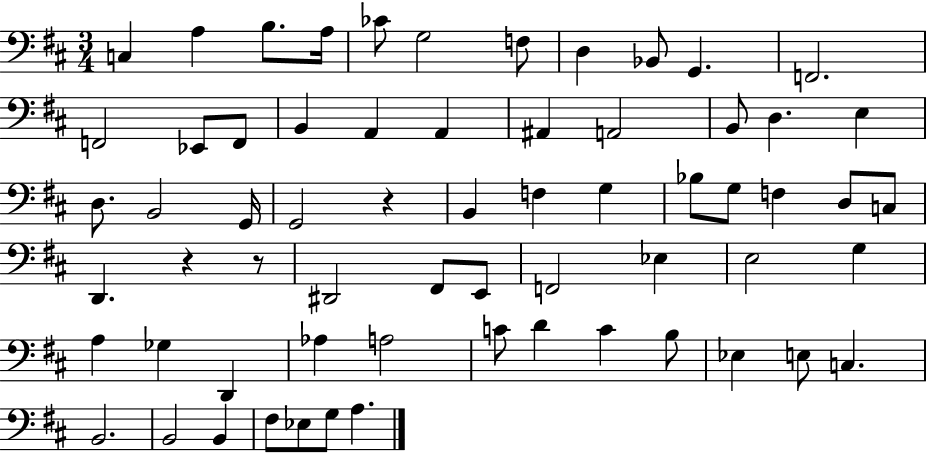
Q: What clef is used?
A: bass